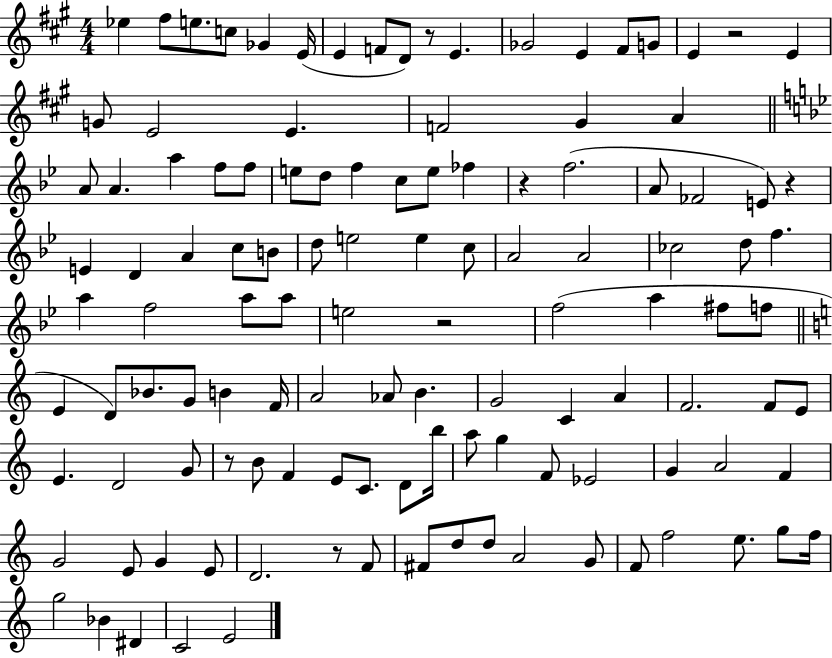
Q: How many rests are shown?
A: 7